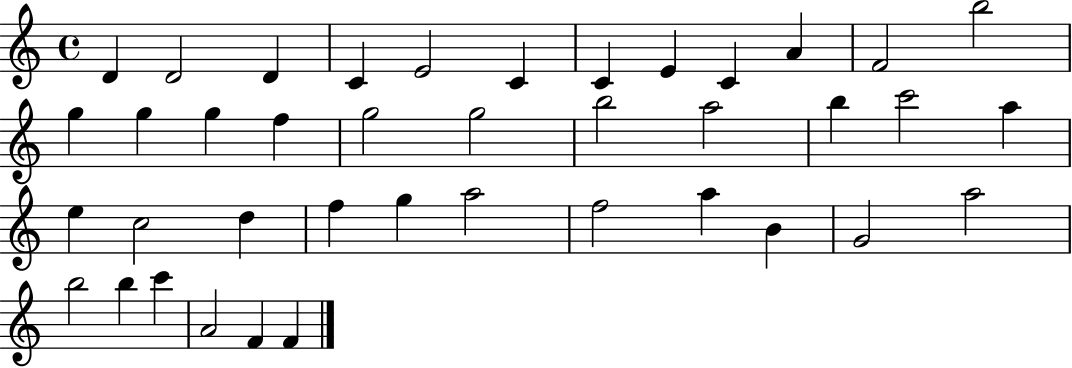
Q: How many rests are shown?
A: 0